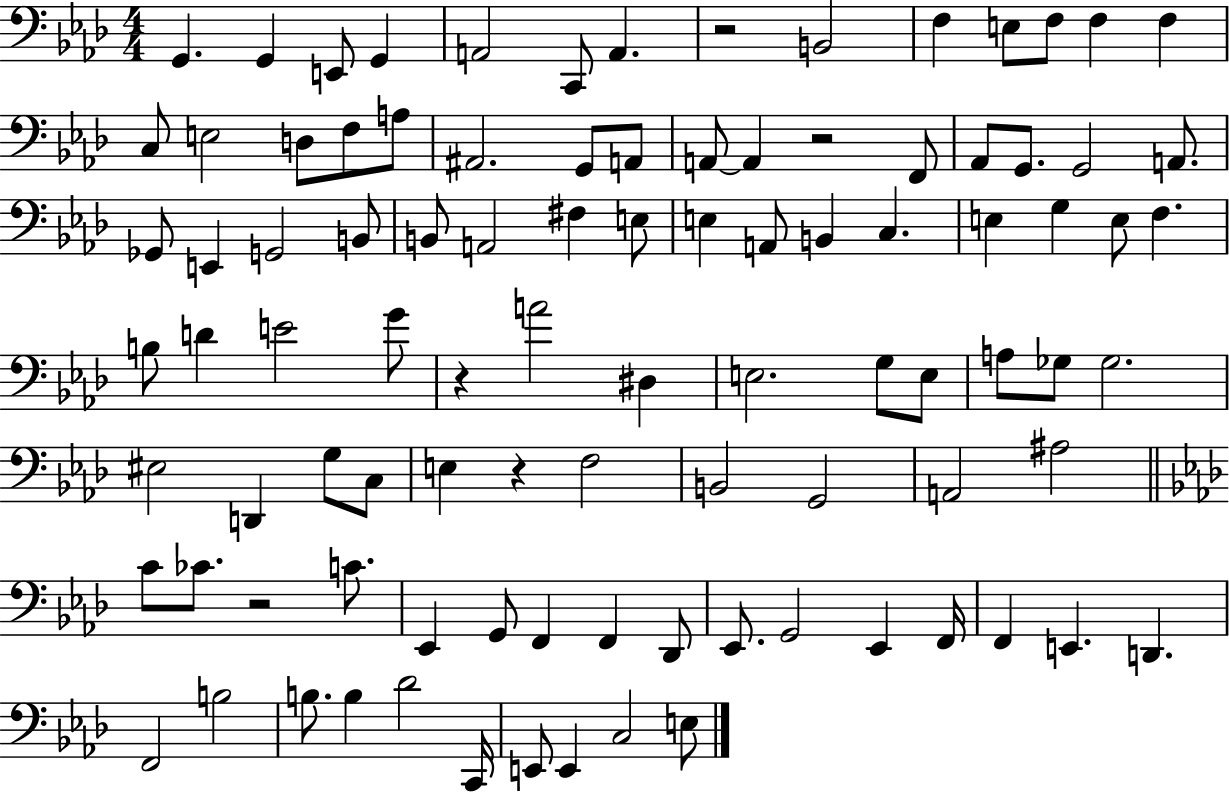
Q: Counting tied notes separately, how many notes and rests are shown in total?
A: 96